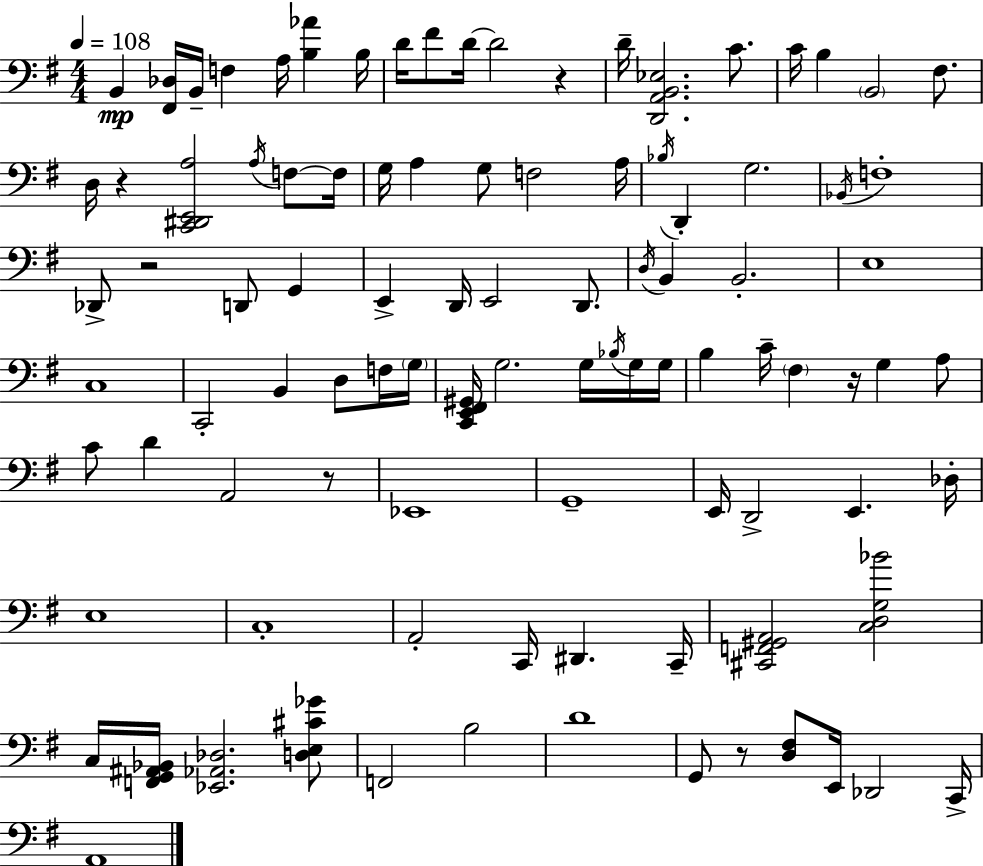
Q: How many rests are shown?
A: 6